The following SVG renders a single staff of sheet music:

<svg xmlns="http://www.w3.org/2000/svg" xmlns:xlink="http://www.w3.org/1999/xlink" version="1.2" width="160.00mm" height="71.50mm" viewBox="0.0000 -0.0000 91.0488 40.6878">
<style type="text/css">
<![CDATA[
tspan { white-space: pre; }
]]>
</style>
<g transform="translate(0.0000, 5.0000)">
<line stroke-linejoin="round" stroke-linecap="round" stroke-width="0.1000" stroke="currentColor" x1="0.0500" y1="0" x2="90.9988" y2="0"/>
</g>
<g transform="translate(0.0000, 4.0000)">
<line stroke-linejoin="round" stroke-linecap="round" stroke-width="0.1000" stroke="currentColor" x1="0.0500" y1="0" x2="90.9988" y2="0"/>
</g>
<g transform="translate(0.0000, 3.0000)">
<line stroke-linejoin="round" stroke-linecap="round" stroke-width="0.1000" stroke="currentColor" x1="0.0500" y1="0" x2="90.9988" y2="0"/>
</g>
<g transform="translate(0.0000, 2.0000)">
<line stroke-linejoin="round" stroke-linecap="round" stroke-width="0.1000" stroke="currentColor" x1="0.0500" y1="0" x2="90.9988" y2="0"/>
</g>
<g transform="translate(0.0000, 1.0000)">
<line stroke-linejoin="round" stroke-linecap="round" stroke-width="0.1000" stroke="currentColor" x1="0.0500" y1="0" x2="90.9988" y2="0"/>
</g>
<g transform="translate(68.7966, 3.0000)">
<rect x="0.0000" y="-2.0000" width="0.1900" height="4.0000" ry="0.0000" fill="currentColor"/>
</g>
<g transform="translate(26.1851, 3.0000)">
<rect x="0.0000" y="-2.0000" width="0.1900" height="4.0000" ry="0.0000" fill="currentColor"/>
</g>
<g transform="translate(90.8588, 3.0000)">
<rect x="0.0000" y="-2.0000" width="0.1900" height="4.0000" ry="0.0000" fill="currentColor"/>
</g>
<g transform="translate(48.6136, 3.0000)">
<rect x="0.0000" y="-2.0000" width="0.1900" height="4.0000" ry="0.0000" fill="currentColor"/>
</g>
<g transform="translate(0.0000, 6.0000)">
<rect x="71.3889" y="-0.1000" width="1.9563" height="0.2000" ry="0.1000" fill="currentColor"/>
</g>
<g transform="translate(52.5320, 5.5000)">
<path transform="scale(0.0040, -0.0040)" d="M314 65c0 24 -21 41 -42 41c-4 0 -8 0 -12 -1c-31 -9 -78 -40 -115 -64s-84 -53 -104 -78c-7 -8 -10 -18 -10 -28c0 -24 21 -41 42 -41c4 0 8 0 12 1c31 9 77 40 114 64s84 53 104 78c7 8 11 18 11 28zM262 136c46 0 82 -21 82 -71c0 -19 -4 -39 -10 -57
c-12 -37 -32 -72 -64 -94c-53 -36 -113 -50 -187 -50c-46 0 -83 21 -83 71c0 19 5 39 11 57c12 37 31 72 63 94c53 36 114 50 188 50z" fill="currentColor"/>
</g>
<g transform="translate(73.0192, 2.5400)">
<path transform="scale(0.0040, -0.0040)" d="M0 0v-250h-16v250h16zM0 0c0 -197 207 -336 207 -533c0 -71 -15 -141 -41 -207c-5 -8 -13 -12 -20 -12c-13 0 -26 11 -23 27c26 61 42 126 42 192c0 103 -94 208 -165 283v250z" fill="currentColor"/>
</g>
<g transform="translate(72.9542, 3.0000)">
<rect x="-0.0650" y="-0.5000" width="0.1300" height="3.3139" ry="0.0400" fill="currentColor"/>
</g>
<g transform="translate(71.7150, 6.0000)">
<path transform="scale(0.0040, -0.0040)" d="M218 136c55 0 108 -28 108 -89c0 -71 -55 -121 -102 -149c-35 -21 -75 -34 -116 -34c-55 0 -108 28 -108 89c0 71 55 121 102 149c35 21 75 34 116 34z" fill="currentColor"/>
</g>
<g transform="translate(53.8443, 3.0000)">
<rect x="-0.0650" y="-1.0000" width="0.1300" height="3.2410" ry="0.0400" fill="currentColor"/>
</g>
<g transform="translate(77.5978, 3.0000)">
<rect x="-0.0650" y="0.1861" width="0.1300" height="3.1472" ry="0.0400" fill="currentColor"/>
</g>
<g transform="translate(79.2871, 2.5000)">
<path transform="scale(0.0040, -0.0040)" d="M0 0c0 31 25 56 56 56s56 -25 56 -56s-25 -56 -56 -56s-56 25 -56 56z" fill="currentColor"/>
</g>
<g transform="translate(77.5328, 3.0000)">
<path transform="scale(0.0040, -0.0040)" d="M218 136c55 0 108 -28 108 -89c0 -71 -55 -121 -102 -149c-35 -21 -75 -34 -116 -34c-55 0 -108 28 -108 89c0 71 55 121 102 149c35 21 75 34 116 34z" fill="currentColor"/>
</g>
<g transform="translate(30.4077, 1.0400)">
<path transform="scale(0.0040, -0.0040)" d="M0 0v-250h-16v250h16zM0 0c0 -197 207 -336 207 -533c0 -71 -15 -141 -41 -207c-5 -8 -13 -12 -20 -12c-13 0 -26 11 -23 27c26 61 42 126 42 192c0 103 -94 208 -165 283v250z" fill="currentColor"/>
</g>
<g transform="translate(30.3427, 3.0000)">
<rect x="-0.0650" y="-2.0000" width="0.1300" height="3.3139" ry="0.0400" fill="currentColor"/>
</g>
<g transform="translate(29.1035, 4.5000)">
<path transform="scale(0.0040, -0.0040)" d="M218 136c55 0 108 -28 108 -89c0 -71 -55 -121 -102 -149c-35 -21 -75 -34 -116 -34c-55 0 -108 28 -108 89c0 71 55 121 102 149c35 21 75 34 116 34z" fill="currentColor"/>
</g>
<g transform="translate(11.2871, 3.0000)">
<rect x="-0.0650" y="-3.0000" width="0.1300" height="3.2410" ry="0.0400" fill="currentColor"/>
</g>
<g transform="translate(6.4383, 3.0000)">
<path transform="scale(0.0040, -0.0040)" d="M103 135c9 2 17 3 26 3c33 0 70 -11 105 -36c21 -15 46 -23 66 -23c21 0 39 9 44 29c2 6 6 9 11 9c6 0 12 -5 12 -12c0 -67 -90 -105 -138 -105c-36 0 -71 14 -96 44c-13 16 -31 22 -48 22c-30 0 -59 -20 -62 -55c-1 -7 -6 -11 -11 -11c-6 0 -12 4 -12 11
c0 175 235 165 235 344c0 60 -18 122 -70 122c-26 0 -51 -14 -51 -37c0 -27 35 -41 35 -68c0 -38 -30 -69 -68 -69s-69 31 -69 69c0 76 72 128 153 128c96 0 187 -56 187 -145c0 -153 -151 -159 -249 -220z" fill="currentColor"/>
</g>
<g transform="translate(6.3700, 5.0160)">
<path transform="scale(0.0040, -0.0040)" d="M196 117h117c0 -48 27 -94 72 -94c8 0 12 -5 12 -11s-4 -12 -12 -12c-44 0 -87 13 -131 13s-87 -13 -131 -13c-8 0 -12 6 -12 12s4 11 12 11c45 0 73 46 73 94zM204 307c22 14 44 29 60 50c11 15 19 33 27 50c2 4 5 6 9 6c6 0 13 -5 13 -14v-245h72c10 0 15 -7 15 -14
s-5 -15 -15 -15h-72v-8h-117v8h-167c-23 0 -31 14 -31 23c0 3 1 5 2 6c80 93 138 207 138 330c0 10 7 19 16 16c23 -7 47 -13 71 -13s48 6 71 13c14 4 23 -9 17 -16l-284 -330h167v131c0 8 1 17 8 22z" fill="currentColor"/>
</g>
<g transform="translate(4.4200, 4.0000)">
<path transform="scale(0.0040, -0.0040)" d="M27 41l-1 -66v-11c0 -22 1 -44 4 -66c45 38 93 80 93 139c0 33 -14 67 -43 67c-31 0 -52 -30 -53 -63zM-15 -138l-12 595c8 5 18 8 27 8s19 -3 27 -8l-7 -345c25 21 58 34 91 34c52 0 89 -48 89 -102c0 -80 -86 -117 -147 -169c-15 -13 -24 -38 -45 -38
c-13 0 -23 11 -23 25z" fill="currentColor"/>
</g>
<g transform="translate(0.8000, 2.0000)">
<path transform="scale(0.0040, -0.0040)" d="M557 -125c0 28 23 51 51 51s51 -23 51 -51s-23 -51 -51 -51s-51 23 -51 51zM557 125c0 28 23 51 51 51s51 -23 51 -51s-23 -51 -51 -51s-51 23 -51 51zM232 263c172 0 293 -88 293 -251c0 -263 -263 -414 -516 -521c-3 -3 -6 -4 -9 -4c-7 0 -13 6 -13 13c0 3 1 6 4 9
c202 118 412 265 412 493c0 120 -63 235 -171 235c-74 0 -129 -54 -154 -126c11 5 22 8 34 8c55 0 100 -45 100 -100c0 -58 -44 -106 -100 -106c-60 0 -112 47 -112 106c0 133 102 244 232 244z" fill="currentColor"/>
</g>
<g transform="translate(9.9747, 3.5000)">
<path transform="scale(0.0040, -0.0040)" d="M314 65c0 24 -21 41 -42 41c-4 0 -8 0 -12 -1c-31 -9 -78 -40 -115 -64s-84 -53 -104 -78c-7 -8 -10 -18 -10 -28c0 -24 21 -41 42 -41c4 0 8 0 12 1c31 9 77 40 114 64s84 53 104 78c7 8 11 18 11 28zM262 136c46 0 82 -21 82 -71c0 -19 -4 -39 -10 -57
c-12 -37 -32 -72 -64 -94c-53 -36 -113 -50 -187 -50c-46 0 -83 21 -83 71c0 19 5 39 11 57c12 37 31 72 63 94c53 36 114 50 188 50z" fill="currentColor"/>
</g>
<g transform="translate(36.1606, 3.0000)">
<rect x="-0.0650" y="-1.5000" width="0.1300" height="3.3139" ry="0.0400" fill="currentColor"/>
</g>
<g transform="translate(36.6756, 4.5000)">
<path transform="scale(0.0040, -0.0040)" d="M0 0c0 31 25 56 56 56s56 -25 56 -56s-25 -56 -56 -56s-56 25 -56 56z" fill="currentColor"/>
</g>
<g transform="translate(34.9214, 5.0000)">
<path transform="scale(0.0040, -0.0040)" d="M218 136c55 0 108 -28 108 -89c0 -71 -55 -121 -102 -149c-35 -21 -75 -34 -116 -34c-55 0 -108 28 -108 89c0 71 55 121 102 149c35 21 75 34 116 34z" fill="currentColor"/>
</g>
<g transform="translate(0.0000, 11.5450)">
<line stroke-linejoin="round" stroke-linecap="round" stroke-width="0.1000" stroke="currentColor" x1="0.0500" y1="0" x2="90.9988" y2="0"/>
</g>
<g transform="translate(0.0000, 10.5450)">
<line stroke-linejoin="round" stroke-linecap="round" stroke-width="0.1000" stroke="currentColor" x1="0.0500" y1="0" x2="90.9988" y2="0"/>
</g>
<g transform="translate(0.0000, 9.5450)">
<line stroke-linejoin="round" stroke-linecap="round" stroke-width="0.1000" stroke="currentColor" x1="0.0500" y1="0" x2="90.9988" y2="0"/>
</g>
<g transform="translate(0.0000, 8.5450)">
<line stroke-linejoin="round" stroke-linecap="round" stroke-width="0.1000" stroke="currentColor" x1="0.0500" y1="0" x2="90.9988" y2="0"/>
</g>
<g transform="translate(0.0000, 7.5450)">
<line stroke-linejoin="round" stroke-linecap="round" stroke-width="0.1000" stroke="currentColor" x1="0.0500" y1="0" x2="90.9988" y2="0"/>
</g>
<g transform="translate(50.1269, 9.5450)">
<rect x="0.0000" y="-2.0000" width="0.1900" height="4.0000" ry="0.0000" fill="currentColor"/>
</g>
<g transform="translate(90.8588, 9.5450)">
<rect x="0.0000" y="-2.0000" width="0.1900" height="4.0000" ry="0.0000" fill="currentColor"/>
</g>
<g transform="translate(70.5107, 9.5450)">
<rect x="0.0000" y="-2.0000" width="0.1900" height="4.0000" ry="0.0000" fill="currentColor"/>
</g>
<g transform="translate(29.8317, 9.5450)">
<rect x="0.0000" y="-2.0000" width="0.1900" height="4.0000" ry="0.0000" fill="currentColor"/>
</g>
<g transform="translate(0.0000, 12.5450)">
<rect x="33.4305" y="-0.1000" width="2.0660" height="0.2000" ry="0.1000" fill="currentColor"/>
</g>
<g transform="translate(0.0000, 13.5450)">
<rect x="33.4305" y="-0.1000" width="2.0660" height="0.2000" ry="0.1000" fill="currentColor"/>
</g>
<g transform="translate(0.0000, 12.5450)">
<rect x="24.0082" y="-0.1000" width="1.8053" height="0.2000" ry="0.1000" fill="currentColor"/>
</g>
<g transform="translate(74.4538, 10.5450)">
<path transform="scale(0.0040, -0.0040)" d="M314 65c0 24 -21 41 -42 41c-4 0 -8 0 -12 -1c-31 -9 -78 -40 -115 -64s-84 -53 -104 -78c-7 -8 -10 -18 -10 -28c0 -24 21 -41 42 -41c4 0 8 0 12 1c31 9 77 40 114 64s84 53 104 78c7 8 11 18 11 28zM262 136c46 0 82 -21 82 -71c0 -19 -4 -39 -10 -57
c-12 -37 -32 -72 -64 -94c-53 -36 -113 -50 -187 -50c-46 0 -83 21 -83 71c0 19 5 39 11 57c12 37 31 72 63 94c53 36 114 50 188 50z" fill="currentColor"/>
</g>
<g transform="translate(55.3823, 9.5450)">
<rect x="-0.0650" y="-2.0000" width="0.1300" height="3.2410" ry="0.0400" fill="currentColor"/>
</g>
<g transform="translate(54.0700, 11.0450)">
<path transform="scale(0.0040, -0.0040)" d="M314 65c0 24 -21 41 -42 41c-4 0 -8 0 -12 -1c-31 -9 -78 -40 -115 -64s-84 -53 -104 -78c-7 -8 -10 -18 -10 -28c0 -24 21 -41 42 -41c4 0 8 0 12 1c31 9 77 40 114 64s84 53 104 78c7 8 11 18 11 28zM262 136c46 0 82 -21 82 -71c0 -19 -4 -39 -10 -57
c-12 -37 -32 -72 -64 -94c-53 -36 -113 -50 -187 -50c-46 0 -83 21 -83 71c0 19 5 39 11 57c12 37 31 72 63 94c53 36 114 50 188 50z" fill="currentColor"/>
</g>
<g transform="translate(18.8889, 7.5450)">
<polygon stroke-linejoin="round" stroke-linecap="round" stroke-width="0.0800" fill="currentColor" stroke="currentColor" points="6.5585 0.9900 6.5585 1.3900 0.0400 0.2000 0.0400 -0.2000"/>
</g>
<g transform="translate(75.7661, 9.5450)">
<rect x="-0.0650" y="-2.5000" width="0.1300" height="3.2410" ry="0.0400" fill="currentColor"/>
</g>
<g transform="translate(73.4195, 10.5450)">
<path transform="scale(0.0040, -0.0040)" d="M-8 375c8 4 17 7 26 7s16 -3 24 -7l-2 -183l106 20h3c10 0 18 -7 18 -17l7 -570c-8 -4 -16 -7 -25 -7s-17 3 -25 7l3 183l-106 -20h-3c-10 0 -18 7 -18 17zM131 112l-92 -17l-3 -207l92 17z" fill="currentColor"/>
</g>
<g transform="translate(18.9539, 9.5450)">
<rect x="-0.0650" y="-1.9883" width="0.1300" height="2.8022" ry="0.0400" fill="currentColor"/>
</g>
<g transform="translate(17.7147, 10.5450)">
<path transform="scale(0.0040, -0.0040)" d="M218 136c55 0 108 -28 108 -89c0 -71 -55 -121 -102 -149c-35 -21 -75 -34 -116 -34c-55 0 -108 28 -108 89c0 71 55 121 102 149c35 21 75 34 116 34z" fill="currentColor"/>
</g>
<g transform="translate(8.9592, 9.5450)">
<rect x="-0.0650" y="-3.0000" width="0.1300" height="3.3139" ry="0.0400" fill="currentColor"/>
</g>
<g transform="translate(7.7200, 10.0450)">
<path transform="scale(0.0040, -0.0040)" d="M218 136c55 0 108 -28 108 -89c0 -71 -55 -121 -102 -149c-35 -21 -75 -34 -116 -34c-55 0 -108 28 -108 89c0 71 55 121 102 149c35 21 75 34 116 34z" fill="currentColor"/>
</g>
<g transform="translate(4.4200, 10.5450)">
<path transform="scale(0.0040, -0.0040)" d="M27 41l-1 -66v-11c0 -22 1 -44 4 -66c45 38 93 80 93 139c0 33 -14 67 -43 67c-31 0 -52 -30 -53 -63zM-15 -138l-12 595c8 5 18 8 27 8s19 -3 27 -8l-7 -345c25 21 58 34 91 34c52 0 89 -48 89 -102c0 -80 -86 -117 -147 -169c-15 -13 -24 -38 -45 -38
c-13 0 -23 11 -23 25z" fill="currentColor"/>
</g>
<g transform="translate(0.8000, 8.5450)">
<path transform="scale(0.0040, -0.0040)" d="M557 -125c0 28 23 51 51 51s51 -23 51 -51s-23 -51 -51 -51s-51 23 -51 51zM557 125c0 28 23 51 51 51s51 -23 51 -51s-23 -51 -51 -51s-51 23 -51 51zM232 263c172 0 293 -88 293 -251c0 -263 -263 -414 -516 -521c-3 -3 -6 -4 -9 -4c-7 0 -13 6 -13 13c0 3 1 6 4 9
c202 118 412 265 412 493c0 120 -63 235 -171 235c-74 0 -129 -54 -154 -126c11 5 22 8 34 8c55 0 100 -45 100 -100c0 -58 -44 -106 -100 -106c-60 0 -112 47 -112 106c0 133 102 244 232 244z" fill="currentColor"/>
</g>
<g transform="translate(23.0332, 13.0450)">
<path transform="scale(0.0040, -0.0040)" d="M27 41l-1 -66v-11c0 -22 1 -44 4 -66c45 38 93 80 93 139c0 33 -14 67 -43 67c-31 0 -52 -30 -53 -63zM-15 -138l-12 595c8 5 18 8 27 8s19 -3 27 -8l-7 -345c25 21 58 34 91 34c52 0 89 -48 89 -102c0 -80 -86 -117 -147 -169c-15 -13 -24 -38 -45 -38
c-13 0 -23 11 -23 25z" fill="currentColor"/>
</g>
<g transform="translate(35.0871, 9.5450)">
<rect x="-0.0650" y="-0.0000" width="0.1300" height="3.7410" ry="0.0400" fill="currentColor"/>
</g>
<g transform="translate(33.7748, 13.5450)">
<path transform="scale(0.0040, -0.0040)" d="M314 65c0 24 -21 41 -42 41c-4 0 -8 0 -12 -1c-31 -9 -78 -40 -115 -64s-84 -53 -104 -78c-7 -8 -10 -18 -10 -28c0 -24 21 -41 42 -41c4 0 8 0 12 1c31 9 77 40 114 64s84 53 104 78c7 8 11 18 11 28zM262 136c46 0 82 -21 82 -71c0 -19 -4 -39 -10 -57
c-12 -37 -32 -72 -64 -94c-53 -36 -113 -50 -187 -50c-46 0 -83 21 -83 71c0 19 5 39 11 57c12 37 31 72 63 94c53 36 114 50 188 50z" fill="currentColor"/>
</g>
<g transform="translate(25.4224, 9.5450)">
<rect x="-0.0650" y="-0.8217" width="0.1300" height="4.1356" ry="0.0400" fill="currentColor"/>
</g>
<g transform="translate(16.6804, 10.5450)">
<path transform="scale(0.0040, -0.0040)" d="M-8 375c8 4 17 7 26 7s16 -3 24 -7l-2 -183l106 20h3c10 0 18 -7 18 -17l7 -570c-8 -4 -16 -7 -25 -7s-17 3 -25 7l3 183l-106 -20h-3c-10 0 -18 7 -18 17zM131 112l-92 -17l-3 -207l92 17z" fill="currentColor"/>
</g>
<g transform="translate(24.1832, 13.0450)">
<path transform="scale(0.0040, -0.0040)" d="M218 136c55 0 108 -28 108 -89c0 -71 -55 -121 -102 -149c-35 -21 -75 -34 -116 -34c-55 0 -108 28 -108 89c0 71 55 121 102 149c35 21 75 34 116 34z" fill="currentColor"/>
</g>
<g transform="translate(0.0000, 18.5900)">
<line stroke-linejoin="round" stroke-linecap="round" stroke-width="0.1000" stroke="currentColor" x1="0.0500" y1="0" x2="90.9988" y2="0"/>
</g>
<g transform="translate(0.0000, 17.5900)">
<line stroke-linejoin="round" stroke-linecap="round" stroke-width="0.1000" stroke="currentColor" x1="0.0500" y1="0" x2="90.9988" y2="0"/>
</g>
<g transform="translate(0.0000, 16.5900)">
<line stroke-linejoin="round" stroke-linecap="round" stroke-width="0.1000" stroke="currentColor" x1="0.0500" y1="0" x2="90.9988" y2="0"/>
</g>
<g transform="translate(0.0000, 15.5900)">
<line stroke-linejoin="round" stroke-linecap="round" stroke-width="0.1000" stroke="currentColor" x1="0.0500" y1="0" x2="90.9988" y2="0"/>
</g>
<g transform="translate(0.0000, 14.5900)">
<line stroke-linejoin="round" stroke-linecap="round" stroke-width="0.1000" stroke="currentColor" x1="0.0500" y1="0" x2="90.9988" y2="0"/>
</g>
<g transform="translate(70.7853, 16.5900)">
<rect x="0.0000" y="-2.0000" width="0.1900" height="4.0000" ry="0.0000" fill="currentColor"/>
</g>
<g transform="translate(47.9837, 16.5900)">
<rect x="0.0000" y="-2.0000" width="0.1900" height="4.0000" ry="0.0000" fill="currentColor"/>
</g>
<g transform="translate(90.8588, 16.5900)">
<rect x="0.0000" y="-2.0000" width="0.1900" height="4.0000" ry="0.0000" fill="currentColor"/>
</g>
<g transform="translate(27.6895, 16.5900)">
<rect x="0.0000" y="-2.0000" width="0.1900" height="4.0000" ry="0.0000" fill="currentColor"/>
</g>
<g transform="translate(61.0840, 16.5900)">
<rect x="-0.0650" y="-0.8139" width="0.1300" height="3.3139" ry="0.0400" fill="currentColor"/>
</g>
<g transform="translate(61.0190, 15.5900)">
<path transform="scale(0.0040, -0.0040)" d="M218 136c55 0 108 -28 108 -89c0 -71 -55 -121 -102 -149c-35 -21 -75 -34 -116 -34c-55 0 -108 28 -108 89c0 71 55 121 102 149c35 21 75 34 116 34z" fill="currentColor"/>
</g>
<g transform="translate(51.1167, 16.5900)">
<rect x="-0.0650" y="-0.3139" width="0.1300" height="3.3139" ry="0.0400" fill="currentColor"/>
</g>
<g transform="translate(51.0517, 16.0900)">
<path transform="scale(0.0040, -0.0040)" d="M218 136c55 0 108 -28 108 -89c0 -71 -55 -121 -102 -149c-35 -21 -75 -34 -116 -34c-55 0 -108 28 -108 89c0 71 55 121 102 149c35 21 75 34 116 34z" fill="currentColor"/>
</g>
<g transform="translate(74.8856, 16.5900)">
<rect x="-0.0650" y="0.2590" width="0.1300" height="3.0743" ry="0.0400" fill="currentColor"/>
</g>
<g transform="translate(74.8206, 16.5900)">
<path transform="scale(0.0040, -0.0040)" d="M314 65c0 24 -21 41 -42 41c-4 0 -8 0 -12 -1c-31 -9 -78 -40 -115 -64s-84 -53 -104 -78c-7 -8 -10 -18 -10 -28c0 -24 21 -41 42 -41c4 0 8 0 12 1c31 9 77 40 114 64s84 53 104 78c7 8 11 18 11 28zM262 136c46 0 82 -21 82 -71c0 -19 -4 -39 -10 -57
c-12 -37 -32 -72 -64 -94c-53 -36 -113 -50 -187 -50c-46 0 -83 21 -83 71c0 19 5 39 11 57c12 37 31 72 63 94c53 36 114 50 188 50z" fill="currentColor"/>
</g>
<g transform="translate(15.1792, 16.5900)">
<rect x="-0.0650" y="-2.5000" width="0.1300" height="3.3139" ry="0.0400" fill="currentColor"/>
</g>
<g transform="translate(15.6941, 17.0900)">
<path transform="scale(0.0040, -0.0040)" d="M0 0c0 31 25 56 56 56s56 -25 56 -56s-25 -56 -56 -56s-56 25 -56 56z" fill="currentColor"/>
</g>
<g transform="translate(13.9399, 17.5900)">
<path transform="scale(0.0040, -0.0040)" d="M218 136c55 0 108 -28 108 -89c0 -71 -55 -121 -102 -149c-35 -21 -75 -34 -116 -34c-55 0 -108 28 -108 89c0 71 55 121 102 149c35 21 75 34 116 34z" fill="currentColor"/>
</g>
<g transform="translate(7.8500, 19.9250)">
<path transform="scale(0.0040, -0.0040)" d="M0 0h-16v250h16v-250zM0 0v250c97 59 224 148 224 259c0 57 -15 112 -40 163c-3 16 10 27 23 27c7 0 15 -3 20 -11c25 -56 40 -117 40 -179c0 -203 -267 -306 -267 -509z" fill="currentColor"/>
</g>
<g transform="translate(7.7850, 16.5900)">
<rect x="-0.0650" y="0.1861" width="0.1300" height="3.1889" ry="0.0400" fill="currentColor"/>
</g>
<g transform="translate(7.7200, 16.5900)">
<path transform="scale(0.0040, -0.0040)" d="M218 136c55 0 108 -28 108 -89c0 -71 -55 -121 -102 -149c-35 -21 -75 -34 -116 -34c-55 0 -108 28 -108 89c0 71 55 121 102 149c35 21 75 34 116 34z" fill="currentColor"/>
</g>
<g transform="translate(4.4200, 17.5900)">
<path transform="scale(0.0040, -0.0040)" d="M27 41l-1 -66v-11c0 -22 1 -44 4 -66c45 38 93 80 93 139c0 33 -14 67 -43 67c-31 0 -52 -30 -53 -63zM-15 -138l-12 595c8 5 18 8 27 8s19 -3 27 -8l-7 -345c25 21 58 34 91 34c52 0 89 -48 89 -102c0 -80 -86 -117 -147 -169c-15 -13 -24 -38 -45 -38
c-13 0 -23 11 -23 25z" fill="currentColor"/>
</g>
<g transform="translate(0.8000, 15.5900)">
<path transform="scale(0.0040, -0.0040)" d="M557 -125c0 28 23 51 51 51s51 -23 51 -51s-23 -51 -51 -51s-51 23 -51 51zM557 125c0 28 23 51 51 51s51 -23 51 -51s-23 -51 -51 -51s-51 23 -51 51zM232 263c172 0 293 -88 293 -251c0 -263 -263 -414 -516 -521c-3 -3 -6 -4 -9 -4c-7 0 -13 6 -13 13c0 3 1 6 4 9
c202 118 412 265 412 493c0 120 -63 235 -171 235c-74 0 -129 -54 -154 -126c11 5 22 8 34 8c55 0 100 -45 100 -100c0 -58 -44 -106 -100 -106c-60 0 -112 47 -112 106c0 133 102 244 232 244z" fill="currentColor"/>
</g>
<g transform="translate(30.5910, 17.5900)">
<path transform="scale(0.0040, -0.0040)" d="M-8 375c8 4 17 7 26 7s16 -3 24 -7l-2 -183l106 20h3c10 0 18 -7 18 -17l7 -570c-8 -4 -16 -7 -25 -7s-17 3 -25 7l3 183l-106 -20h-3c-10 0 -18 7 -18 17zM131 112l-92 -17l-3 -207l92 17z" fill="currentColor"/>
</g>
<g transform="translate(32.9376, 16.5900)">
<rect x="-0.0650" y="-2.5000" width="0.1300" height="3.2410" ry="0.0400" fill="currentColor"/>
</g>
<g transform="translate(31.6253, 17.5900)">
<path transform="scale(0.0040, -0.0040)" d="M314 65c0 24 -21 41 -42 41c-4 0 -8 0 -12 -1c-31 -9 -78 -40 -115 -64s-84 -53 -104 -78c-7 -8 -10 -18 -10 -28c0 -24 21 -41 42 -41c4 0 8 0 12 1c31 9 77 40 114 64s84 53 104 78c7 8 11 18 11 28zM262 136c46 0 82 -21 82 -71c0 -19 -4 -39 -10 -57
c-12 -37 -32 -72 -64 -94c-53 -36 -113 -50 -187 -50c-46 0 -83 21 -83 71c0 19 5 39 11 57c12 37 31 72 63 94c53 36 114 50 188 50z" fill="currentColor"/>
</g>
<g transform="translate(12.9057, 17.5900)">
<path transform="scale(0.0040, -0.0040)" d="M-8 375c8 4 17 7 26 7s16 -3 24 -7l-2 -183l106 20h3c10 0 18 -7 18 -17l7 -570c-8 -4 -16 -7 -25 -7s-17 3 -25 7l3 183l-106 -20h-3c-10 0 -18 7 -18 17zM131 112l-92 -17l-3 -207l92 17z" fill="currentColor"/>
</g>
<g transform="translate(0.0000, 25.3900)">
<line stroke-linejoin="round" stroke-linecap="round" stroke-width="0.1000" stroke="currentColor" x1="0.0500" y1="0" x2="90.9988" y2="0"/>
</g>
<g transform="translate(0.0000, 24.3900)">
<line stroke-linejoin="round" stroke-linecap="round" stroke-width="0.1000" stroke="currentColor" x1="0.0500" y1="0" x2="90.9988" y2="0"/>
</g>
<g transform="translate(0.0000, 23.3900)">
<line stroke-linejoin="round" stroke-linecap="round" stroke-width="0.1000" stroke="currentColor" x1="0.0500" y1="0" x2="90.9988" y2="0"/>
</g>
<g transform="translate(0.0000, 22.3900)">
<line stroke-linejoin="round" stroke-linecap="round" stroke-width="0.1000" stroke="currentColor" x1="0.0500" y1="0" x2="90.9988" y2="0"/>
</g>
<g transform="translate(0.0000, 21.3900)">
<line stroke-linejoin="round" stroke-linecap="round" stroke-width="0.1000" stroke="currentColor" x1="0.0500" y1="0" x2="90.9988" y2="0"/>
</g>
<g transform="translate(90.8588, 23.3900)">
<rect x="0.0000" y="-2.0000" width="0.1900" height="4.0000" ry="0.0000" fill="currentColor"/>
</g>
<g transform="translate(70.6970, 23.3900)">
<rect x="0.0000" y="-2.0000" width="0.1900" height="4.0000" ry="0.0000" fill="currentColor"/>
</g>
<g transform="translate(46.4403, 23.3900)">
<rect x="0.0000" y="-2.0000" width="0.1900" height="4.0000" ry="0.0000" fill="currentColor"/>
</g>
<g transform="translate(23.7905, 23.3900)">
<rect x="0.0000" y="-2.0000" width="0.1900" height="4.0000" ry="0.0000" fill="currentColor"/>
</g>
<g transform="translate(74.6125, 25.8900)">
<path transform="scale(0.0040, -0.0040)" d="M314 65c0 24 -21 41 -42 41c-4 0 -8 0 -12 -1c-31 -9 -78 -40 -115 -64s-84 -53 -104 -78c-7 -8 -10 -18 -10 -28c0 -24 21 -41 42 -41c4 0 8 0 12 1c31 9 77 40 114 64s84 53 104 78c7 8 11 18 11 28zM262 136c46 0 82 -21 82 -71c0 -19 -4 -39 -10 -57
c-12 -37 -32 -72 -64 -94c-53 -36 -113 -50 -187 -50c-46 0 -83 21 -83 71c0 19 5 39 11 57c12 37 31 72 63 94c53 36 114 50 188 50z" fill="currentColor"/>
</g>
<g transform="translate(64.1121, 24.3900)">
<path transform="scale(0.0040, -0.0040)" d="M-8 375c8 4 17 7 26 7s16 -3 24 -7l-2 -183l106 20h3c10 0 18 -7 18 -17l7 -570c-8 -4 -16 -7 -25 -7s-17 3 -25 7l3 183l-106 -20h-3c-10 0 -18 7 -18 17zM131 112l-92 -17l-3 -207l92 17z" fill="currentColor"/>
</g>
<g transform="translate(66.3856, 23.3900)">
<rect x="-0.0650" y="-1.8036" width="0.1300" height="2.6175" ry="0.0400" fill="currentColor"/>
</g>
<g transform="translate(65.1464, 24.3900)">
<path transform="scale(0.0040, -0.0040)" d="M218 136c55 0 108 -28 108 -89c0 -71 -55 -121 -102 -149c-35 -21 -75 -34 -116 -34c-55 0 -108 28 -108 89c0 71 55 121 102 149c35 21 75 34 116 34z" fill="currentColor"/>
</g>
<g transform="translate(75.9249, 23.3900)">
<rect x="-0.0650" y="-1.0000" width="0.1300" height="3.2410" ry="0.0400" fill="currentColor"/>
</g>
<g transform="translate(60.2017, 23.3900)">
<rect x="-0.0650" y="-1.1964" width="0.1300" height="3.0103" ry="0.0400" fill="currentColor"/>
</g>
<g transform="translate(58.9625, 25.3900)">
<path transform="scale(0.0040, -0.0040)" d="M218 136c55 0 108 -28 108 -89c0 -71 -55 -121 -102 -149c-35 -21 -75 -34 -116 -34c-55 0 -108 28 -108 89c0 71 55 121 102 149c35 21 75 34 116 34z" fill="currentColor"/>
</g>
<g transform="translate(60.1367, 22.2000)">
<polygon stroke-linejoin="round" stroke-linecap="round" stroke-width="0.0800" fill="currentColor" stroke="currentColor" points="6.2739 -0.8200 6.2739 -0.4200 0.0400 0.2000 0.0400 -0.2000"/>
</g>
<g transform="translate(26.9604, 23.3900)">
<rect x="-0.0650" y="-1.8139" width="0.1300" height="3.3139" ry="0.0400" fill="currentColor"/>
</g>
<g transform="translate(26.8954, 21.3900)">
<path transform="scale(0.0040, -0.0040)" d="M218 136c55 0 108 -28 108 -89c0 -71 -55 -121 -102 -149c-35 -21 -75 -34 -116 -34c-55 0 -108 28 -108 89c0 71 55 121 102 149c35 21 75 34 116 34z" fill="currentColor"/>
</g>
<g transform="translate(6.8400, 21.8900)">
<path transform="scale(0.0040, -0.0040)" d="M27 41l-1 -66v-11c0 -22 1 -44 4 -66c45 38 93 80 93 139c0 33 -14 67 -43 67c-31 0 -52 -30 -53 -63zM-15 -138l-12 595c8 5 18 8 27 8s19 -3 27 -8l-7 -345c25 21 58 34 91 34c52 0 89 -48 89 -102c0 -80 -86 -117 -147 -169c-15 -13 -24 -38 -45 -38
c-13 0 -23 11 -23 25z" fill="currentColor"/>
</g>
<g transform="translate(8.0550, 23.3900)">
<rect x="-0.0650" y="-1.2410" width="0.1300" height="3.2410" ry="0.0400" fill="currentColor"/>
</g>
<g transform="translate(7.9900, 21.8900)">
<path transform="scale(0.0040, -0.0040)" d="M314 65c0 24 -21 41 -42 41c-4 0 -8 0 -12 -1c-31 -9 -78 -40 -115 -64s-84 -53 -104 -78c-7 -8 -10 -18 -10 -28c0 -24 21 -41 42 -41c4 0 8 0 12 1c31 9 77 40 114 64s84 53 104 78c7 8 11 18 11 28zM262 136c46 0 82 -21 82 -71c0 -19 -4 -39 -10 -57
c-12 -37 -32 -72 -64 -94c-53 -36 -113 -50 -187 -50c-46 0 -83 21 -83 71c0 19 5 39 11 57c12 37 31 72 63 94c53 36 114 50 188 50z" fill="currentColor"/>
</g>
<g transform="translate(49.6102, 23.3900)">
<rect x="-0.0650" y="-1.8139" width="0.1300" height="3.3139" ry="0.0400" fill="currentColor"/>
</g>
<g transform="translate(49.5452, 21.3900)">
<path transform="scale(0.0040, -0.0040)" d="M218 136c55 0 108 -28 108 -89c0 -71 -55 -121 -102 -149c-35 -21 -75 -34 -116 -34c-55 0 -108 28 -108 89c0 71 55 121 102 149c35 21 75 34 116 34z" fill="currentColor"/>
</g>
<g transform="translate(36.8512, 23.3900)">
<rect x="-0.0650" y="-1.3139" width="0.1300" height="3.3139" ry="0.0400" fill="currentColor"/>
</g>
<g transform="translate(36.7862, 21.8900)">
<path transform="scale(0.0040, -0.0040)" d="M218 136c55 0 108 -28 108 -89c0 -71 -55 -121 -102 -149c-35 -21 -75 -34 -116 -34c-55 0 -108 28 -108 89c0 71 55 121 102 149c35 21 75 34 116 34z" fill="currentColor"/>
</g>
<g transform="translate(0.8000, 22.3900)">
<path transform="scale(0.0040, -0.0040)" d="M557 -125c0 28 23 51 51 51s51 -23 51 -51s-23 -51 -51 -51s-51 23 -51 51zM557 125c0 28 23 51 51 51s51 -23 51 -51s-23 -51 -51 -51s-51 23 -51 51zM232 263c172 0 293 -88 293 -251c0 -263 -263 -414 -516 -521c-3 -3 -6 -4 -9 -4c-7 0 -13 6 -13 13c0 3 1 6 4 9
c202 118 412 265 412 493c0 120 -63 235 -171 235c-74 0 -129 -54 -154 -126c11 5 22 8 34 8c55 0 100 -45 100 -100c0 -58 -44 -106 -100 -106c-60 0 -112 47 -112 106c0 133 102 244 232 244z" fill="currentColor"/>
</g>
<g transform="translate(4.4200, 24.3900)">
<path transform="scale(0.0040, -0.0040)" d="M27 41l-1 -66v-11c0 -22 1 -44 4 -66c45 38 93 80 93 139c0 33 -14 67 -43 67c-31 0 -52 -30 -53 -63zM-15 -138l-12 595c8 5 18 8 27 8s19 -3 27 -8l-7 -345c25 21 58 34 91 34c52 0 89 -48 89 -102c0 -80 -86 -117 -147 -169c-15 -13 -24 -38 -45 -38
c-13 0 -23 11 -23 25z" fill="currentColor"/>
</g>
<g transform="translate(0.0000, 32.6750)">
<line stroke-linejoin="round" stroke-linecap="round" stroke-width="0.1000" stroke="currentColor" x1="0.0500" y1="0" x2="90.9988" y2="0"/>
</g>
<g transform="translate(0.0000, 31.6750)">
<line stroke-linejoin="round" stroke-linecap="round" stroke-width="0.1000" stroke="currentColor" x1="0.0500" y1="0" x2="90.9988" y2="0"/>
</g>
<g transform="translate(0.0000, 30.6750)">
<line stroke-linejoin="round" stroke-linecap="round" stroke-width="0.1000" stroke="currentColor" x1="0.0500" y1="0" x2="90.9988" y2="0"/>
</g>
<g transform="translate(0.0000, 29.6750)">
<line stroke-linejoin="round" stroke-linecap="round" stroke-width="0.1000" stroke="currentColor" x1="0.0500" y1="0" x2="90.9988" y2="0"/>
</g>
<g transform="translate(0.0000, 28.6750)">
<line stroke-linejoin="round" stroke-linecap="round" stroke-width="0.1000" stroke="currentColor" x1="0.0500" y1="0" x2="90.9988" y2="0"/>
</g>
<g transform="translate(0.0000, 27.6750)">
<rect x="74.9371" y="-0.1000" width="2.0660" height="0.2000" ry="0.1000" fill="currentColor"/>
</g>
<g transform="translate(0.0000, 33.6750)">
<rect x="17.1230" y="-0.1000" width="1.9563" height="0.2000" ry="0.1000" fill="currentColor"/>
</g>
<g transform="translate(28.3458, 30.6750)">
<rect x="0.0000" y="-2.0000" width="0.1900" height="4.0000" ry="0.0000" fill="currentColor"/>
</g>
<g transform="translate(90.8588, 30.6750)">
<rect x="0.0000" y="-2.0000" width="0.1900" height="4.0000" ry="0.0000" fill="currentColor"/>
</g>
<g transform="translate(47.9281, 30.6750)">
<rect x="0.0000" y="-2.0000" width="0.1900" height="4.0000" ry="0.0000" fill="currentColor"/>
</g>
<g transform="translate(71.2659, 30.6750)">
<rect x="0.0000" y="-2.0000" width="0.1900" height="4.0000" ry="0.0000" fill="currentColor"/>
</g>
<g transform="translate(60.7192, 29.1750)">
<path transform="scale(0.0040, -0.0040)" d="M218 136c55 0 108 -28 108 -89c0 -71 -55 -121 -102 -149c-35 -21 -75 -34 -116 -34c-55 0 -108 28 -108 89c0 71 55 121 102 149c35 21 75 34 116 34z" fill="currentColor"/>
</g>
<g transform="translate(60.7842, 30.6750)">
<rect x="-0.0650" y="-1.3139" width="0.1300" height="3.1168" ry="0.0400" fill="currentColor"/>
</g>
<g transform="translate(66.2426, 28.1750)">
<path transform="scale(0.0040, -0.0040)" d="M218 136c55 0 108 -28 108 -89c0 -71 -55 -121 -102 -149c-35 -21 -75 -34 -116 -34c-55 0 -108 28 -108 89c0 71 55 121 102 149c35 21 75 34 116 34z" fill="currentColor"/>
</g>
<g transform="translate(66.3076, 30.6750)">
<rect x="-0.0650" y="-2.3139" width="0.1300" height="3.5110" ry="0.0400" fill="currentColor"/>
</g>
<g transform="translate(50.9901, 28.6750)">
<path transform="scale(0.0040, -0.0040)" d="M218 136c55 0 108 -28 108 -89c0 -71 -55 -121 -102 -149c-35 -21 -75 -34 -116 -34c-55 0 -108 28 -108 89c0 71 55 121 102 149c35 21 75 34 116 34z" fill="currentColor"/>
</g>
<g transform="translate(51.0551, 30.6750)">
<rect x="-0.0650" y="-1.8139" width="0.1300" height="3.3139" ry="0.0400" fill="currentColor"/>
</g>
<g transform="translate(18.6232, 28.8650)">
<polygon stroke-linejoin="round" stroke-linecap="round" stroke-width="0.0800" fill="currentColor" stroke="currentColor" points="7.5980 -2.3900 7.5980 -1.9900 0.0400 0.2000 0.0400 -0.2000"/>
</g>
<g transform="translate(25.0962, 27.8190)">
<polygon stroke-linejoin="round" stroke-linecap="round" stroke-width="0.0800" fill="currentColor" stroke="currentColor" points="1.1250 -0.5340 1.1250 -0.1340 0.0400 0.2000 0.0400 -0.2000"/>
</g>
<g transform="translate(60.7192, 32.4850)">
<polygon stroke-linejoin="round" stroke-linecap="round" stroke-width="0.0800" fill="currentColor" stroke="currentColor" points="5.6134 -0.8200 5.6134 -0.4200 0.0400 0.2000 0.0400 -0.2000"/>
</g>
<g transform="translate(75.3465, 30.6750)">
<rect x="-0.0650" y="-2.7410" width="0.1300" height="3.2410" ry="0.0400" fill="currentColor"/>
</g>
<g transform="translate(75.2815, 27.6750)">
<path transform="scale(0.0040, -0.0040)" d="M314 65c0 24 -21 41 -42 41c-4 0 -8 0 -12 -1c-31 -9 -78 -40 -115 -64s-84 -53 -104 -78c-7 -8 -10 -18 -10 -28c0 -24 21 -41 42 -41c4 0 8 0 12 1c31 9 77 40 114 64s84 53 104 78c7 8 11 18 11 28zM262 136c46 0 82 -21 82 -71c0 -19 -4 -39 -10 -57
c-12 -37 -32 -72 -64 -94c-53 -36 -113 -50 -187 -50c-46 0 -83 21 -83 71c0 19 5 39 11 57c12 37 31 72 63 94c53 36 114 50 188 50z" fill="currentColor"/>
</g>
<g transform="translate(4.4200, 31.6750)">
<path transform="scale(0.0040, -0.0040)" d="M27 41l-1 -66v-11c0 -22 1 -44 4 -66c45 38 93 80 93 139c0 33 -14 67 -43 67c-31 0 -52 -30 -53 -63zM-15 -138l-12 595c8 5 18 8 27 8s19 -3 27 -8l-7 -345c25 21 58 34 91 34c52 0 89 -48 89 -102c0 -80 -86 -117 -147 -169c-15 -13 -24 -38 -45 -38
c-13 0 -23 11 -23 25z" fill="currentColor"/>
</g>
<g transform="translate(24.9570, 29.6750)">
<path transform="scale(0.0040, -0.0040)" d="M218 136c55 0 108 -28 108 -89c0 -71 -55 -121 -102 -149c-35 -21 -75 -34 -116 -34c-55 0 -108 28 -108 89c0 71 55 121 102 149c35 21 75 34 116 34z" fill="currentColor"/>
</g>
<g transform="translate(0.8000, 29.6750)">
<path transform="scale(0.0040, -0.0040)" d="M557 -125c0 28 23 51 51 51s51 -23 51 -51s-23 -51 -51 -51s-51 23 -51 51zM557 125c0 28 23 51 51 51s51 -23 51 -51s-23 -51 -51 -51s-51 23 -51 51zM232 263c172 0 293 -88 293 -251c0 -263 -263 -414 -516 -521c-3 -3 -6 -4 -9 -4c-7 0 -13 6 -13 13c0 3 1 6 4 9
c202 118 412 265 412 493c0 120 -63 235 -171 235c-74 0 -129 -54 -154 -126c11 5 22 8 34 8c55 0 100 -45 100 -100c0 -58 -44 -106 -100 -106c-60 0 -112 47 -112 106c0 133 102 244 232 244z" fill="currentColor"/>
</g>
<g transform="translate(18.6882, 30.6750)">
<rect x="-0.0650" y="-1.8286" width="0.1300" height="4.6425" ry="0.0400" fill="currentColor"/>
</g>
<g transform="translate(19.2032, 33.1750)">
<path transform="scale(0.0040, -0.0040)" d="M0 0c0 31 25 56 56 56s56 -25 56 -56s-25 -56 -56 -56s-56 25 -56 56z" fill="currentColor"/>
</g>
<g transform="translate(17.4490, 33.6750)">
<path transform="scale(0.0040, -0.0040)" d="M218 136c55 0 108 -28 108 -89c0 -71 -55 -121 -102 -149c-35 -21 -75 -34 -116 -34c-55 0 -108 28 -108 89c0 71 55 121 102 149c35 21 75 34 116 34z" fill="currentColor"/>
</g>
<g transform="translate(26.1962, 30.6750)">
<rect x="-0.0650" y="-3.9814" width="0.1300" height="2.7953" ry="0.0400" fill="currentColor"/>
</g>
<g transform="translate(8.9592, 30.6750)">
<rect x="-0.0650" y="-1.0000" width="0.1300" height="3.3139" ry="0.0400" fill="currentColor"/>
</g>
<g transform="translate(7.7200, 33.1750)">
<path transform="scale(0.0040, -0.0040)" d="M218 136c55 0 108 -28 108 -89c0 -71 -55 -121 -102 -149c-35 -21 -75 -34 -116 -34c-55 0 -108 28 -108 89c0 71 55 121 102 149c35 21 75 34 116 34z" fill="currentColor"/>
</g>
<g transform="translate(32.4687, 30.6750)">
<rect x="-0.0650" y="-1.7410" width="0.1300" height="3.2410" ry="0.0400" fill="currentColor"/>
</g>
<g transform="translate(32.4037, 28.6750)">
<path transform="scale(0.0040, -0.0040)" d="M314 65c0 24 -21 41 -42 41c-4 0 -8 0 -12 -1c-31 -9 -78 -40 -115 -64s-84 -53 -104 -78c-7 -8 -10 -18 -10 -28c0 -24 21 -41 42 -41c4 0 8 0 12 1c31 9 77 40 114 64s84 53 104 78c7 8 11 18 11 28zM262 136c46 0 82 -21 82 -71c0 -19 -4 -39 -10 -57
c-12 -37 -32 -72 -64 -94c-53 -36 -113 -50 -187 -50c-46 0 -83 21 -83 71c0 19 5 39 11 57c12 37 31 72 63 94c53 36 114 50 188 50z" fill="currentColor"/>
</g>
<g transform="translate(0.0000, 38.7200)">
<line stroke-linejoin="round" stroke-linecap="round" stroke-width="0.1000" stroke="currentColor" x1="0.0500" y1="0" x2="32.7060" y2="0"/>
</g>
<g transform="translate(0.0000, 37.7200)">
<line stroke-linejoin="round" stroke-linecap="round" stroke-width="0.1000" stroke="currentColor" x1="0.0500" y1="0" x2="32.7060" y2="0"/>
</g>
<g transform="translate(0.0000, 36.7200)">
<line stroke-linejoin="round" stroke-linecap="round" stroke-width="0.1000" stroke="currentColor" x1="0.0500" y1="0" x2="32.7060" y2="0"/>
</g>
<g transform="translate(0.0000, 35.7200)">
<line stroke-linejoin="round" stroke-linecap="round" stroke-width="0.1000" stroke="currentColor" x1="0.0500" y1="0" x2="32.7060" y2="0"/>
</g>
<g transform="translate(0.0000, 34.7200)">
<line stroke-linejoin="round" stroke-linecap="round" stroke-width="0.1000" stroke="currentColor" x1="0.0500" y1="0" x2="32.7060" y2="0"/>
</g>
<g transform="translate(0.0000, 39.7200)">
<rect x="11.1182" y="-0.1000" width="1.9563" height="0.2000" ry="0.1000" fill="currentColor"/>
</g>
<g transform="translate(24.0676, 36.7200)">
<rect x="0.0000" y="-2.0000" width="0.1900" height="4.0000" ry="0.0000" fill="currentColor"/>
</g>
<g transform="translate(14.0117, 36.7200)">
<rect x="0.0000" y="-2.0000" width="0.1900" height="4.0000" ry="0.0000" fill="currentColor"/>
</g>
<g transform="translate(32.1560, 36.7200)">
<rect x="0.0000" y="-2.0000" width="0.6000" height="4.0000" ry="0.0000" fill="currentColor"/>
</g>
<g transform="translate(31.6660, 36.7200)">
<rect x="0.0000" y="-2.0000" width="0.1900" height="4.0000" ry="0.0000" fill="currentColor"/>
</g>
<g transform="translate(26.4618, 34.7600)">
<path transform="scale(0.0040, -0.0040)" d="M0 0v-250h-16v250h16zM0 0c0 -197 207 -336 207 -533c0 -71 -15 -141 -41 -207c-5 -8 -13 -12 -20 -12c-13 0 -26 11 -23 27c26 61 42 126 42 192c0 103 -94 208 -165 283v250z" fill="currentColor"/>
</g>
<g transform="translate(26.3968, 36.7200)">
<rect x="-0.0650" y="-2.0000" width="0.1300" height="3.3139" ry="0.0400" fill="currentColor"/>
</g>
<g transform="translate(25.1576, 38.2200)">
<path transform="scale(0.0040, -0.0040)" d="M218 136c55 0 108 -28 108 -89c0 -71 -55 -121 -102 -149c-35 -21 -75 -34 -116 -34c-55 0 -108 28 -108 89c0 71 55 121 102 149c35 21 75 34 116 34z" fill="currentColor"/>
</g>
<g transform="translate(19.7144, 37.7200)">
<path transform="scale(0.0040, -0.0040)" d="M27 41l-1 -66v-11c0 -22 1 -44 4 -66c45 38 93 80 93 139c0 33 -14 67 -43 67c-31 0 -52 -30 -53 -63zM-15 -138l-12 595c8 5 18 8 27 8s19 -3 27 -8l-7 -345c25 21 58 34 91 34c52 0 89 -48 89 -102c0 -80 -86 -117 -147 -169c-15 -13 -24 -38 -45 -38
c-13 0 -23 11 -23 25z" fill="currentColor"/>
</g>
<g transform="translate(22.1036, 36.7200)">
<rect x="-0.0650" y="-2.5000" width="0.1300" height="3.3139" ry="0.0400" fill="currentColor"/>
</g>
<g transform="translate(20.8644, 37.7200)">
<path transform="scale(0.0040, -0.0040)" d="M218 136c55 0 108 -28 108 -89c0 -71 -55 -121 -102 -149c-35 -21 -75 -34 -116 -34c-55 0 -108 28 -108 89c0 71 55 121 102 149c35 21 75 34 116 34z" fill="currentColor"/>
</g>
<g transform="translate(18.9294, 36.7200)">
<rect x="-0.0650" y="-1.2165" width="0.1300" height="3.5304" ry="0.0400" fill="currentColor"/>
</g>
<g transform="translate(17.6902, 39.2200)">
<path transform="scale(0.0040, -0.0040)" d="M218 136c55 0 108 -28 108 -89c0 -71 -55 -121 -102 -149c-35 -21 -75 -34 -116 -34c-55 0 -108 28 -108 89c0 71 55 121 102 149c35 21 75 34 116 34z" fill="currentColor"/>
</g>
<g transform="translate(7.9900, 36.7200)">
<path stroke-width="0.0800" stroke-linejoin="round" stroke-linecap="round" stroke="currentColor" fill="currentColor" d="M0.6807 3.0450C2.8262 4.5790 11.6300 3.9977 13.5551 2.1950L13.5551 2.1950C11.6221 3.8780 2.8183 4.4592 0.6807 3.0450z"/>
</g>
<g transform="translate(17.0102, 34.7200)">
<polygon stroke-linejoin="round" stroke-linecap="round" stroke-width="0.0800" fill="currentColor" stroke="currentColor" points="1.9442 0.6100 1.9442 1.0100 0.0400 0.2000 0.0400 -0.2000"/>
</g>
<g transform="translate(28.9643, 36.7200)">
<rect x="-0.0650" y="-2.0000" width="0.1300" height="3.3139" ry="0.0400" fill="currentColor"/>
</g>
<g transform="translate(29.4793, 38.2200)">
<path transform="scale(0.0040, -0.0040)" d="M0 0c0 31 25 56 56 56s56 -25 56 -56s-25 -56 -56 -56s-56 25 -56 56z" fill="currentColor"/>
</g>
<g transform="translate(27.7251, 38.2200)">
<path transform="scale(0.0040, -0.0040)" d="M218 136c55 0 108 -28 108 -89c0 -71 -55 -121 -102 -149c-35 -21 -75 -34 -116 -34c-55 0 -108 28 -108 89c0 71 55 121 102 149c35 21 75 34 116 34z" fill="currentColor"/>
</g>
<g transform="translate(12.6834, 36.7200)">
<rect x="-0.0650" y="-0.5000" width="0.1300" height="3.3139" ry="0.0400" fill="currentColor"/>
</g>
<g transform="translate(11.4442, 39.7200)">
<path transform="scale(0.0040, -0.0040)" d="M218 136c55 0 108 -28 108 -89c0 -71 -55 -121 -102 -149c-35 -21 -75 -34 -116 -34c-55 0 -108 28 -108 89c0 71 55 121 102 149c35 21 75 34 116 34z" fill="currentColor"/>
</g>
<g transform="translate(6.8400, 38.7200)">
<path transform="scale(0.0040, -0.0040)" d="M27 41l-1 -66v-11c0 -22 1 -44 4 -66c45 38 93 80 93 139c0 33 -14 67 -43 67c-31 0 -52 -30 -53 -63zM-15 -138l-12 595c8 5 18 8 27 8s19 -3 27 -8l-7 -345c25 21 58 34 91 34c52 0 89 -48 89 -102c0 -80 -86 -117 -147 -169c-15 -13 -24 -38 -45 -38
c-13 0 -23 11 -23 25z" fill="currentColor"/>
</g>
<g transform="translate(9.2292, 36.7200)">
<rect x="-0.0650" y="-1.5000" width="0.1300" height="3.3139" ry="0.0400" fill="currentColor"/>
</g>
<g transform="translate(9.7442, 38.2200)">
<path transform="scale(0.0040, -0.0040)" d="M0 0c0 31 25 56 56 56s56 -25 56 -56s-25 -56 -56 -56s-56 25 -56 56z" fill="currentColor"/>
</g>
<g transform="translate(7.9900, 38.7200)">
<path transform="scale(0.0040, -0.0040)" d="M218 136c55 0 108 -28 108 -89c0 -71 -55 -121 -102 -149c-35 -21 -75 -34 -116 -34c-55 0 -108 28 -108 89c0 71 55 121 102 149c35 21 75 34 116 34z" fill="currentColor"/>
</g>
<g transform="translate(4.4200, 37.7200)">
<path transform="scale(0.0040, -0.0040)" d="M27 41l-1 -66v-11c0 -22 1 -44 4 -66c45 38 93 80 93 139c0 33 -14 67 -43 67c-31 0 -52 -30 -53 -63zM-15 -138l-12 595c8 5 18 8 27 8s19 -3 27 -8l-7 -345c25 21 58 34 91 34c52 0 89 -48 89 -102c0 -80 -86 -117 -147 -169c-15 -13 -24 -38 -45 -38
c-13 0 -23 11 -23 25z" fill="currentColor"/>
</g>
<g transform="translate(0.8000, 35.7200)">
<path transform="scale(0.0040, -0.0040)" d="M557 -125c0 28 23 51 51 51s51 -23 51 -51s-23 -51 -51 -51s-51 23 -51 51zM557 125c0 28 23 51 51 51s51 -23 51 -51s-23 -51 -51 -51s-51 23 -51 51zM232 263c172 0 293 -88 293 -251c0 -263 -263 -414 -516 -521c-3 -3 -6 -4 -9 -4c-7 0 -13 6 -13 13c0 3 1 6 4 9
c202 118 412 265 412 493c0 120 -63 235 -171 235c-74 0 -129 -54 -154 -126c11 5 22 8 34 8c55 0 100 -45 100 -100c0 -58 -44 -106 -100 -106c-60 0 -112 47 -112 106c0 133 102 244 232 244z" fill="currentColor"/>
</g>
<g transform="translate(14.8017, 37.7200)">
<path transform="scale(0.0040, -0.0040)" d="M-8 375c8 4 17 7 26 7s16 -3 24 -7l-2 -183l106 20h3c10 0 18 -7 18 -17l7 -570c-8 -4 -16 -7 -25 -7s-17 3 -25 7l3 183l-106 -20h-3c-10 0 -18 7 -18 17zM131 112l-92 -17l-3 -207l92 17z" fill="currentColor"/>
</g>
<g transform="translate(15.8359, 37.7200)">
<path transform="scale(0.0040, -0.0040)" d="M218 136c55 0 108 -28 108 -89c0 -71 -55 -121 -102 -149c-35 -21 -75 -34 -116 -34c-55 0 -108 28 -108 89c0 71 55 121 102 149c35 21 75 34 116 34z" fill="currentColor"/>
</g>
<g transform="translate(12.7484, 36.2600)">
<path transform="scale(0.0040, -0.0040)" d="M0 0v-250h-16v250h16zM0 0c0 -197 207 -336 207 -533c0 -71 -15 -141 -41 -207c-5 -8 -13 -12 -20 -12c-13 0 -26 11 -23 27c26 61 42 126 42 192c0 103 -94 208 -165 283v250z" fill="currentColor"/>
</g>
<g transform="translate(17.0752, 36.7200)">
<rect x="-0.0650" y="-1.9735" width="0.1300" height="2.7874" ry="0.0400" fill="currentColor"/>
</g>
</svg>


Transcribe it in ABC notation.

X:1
T:
M:2/4
L:1/8
K:F clef=bass
C,4 | A,, G,,3 | F,,4 | E,, D,3 |
C,2 =B,, _D,, | C,,4 | A,,4 | =B,,4 |
D, =B,,3 | =B,,4 | E,2 F,2 | D,4 |
_G,4 | A,2 G,2 | A,2 G,, =B,, | F,,4 |
F,,2 E,,3/2 F,/2 | A,4 | A,2 G, B, | C4 |
(_G,,3 E,, | =B,, F,, _B,,2) | A,, A,,3 |]